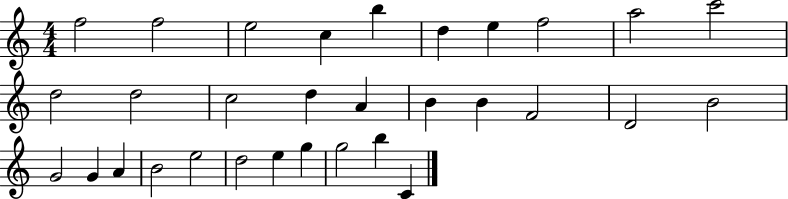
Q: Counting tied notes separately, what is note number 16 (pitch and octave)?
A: B4